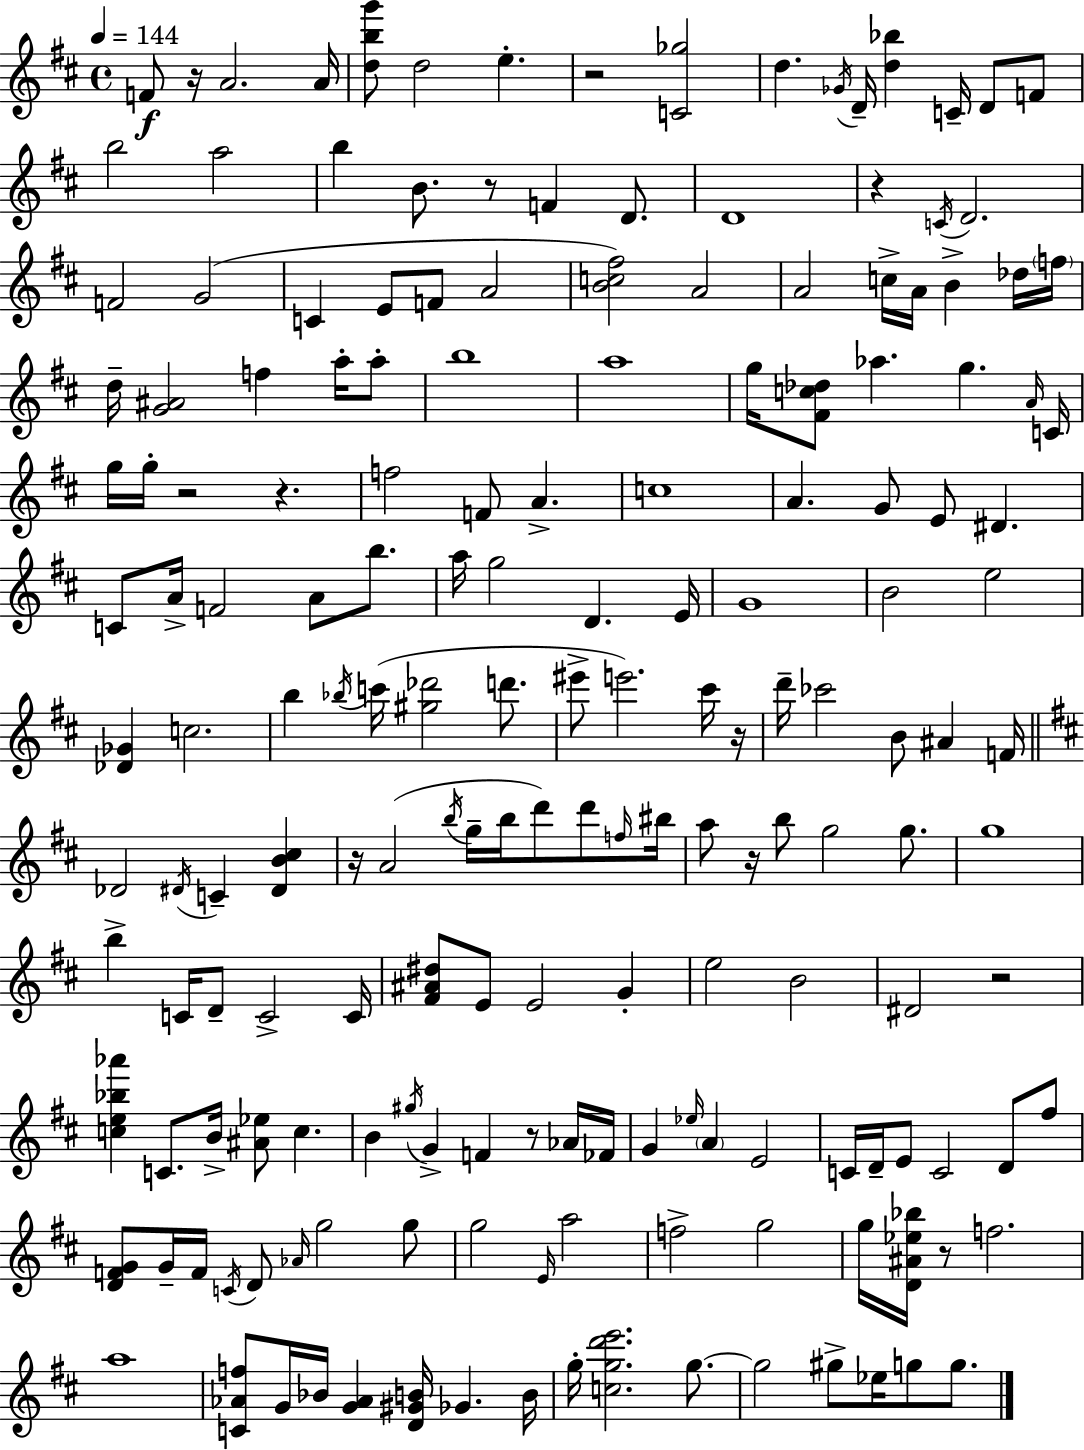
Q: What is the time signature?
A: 4/4